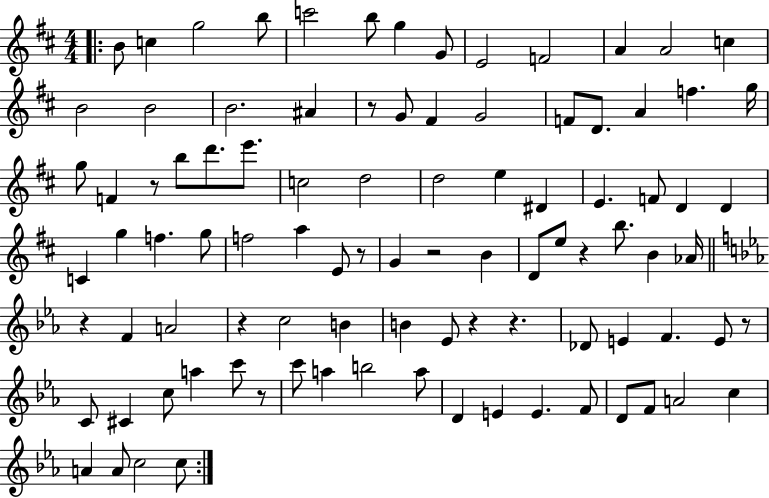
{
  \clef treble
  \numericTimeSignature
  \time 4/4
  \key d \major
  \repeat volta 2 { \bar ".|:" b'8 c''4 g''2 b''8 | c'''2 b''8 g''4 g'8 | e'2 f'2 | a'4 a'2 c''4 | \break b'2 b'2 | b'2. ais'4 | r8 g'8 fis'4 g'2 | f'8 d'8. a'4 f''4. g''16 | \break g''8 f'4 r8 b''8 d'''8. e'''8. | c''2 d''2 | d''2 e''4 dis'4 | e'4. f'8 d'4 d'4 | \break c'4 g''4 f''4. g''8 | f''2 a''4 e'8 r8 | g'4 r2 b'4 | d'8 e''8 r4 b''8. b'4 aes'16 | \break \bar "||" \break \key ees \major r4 f'4 a'2 | r4 c''2 b'4 | b'4 ees'8 r4 r4. | des'8 e'4 f'4. e'8 r8 | \break c'8 cis'4 c''8 a''4 c'''8 r8 | c'''8 a''4 b''2 a''8 | d'4 e'4 e'4. f'8 | d'8 f'8 a'2 c''4 | \break a'4 a'8 c''2 c''8 | }
}